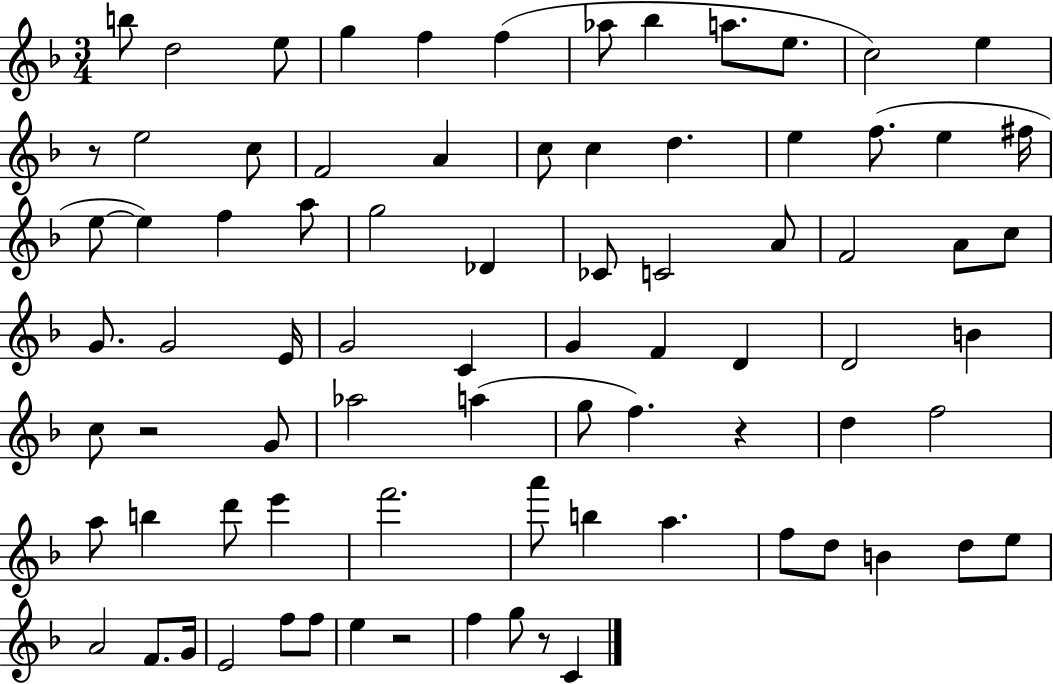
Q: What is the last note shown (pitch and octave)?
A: C4